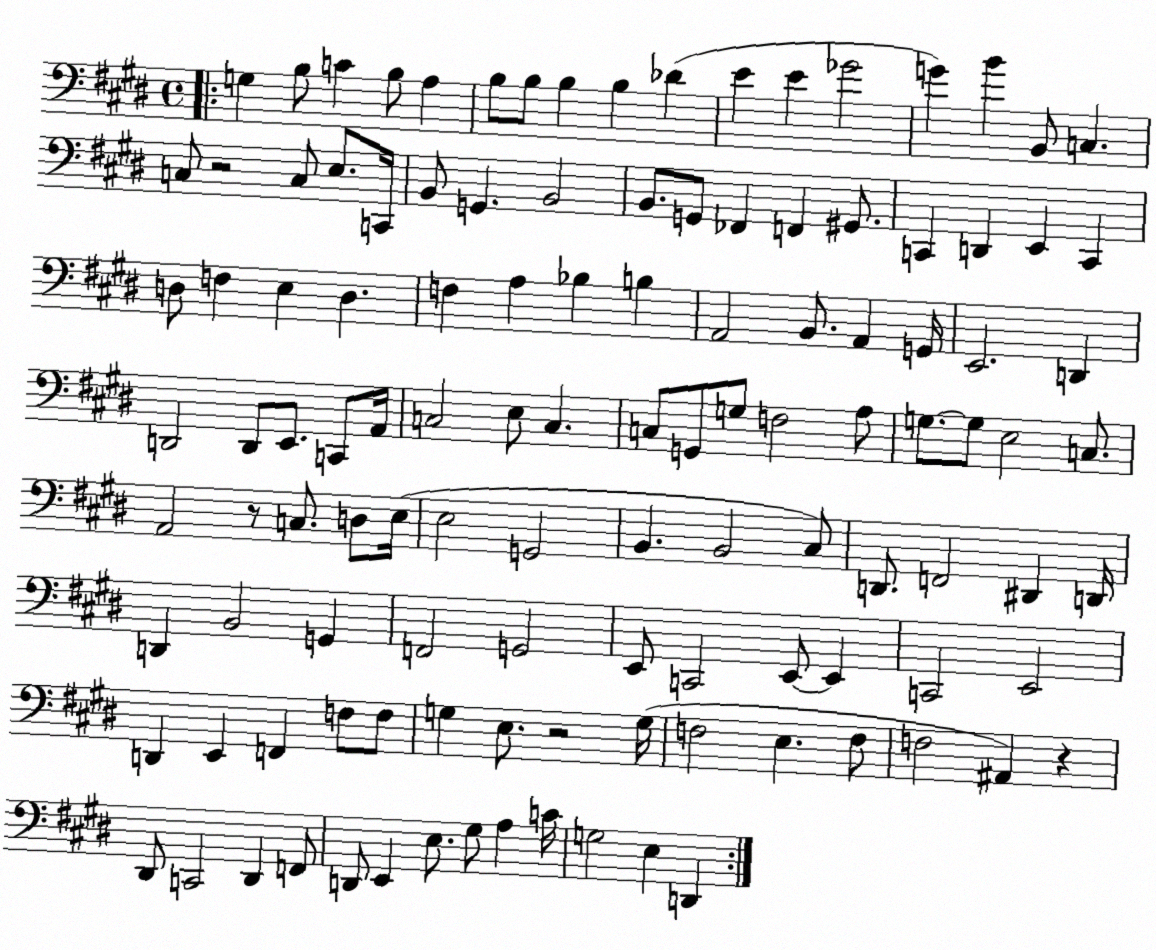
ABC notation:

X:1
T:
M:C
L:1/8
K:E clef=bass
|: =G,2 B, =C2 B, A,2 | B, B, B,2 B,2 (_D2 | E2 E2 _G4 | =G2) B2 B,, =C,3 |
=C, z4 =C, E,3/2 =C,,/2 | B,, =G,,3 B,,4 | B,,3/2 =G,, _F,,2 =F,,2 ^G,,3/2 | =C,,2 =D,,2 E,,2 =C,,2 |
=D, =F,2 E,2 =D,3 | =F,2 A,2 _B,2 =B,2 | A,,4 B,,3/2 A,,2 =G,,/2 | E,,6 =D,,2 |
=D,,4 =D,, E,,3/2 =C,, A,,/2 | =C,4 E, =C,3 | =C, =G,, =G, =F,4 A, | =G,3/2- =G, E,4 =C,3/2 |
A,,4 z =C,3/2 =D, (E,/2 | E,4 =G,,4 | B,,3 B,,4 C,) | =D,,3/2 =F,,4 ^D,,2 =D,,/2 |
=D,,2 B,,4 =G,,2 | =F,,4 =G,,4 | E,, =C,,4 E,,- E,,2 | =C,,4 E,,4 |
=D,,2 E,,2 =F,,2 =F, =F, | =G,2 E,3/2 z4 (=G,/2 | =F,4 E,3 =F, | =F,4 ^A,,2) z2 |
D,, =C,,4 D,,2 =F,, | =D,, E,,2 E,3/2 G, A,2 =C/2 | =G,4 E,2 =D,,2 :|